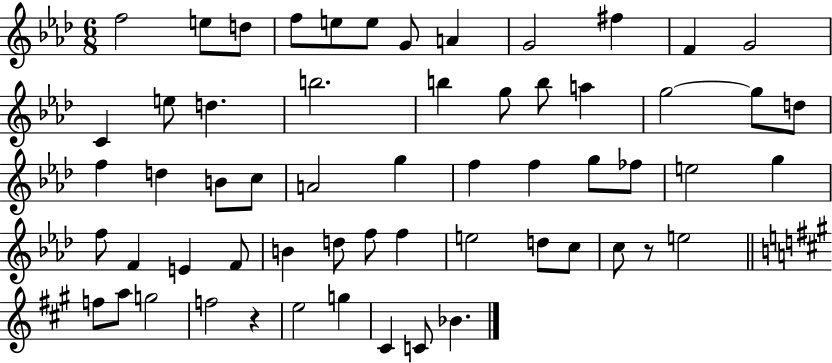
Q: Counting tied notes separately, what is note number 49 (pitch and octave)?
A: F5